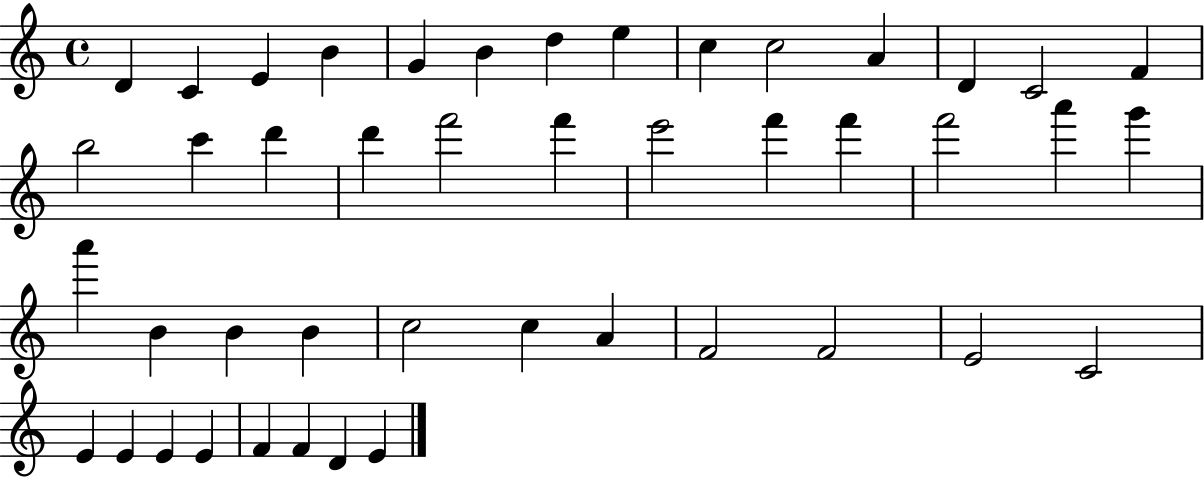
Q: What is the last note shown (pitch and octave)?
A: E4